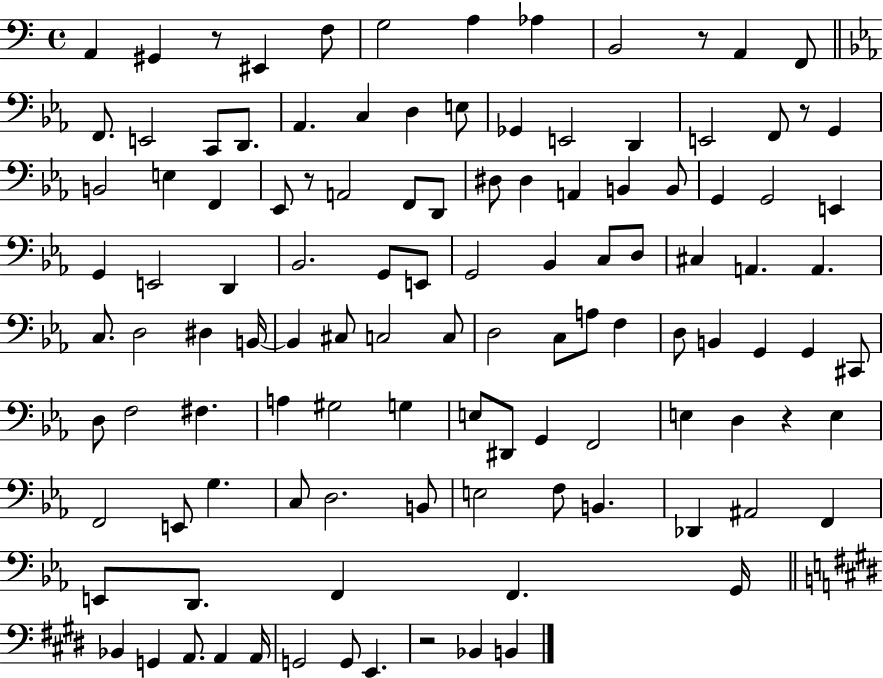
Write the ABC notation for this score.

X:1
T:
M:C
L:1/8
K:C clef=bass
A,,2 ^G,,2 z ^E,,2 F, | G,4 A,2 _A,2 | B,,4 z A,,2 F,, ||
K:Eb clef=bass
F,,3/2 =E,,4 C,, D,,3/2 | A,,3 C,2 D,2 =E, | _G,,2 =E,,4 D,,2 | =E,,4 F,, z G,,2 |
=B,,4 =E,2 F,,2 | E,, z =A,,4 F,, D,, | ^D, ^D,2 =A,,2 =B,,2 =B,, | G,,2 G,,4 =E,,2 |
G,,2 =E,,4 D,,2 | B,,6 G,, =E,, | G,,4 B,,2 C, D, | ^C,2 =A,,3 =A,,3 |
C,3/2 D,4 ^D,2 =B,,/2- | =B,,2 ^C, =C,4 =C, | D,4 C, =A, F,2 | D, =B,,2 G,,2 G,,2 ^C,, |
D, F,4 ^F,3 | =A,2 ^G,4 =G,2 | =E, ^D,, G,,2 F,,4 | =E,2 D,2 z2 =E,2 |
F,,4 =E,, G,3 | C, D,6 =B,, | =E,4 F, =B,,3 | _D,,2 ^A,,4 F,,2 |
=E,, D,,3/2 F,,2 F,,3 G,,/2 ||
K:E clef=bass
_B,,2 =G,,2 A,,3/2 A,,2 A,,/2 | =G,,4 =G,, E,,3 | z4 _B,,2 =B,,2 |]